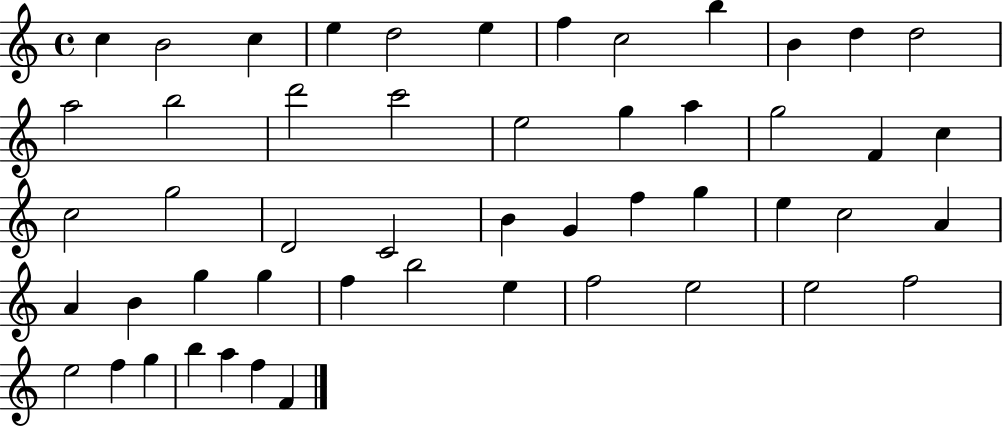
{
  \clef treble
  \time 4/4
  \defaultTimeSignature
  \key c \major
  c''4 b'2 c''4 | e''4 d''2 e''4 | f''4 c''2 b''4 | b'4 d''4 d''2 | \break a''2 b''2 | d'''2 c'''2 | e''2 g''4 a''4 | g''2 f'4 c''4 | \break c''2 g''2 | d'2 c'2 | b'4 g'4 f''4 g''4 | e''4 c''2 a'4 | \break a'4 b'4 g''4 g''4 | f''4 b''2 e''4 | f''2 e''2 | e''2 f''2 | \break e''2 f''4 g''4 | b''4 a''4 f''4 f'4 | \bar "|."
}